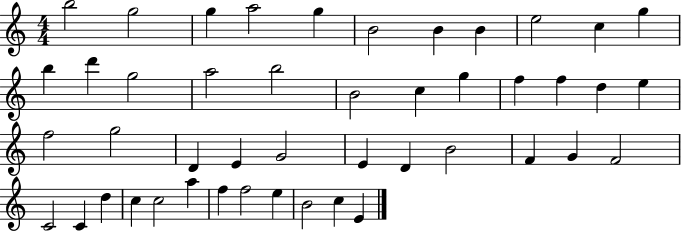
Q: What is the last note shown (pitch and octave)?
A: E4